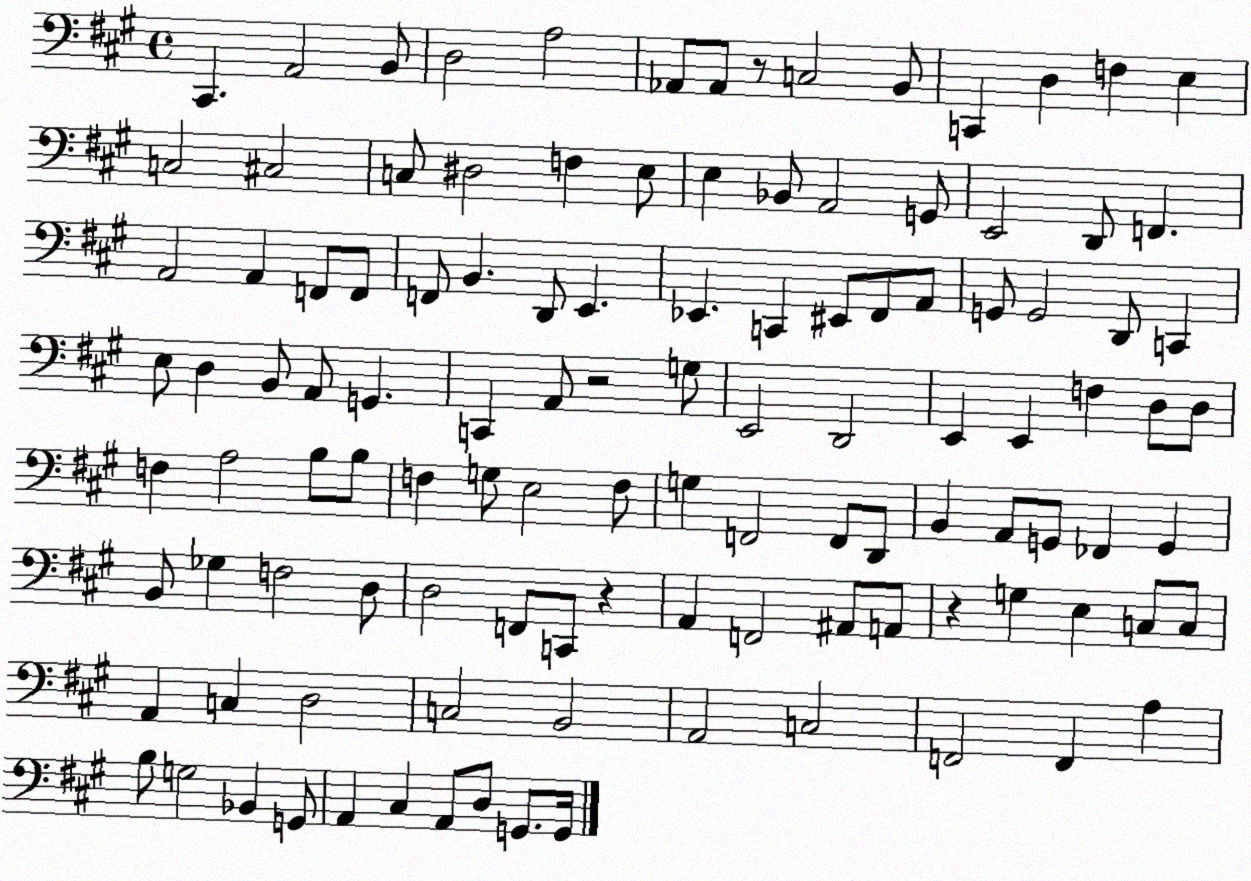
X:1
T:
M:C
L:1/8
K:A clef=bass
C,,3 A,,4 B,, | D,4 A,4 | _A,, _A,, z =C,4 B,, | =C,,2 D,2 =F,2 E,2 |
=C,4 ^C,4 | =C, ^D,4 =F,2 E, | E,2 _B,, A,,4 =G,, | E,,4 D,, =F,,3 |
A,,4 A,,2 =F,, =F,, | =F,, B,,3 D,, E,,3 | _E,,3 =C,,2 ^E,, F,, A,, | =G,, =G,,4 D,, =C,,2 |
E, D,2 B,, A,, =G,,3 | =C,,2 A,, z4 =G, | E,,4 D,,4 | E,,2 E,,2 =F,2 D, D, |
=F,2 A,4 B, B, | =F,2 =G, E,4 =F, | =G,2 =F,,4 =F,, D,, | B,,2 A,, =G,, _F,,2 =G,,2 |
B,, _G,2 =F,4 D, | D,4 =F,, =C,, z2 | A,,2 =F,,4 ^A,, =A,, | z2 =G,2 E,2 =C, =C, |
A,,2 =C,2 D,4 | =C,4 B,,4 | A,,4 =C,4 | =F,,4 =F,,2 A,2 |
B, =G,4 _B,,2 =G,, | A,,2 C,2 A,, D, =G,,3/2 =G,,/2 |]